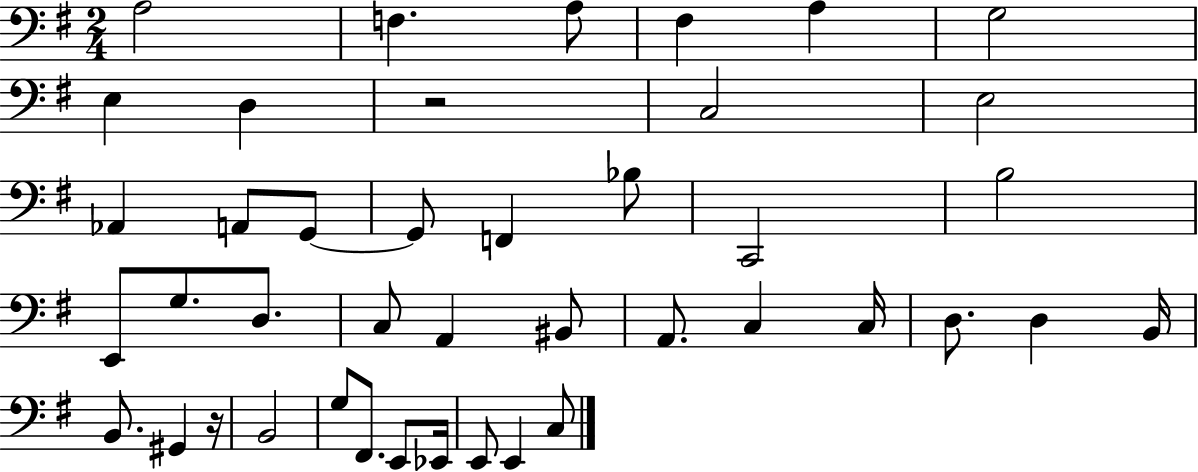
{
  \clef bass
  \numericTimeSignature
  \time 2/4
  \key g \major
  a2 | f4. a8 | fis4 a4 | g2 | \break e4 d4 | r2 | c2 | e2 | \break aes,4 a,8 g,8~ | g,8 f,4 bes8 | c,2 | b2 | \break e,8 g8. d8. | c8 a,4 bis,8 | a,8. c4 c16 | d8. d4 b,16 | \break b,8. gis,4 r16 | b,2 | g8 fis,8. e,8 ees,16 | e,8 e,4 c8 | \break \bar "|."
}